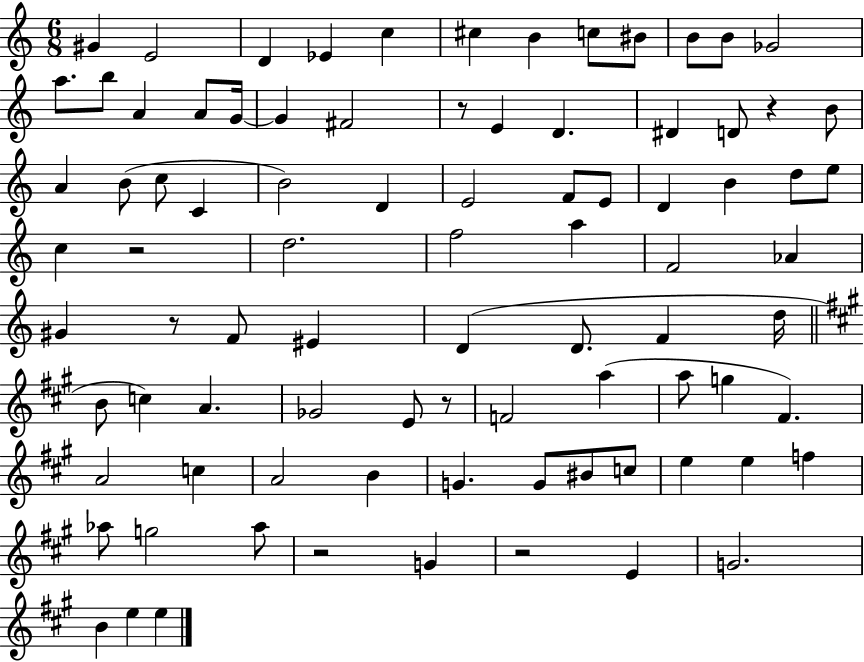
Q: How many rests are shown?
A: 7